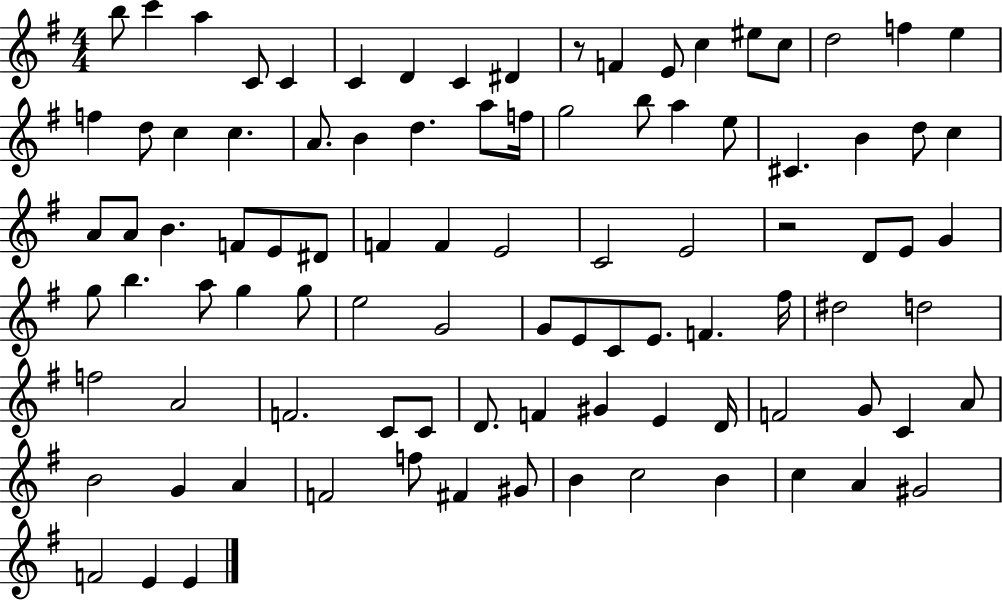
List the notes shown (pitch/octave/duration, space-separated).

B5/e C6/q A5/q C4/e C4/q C4/q D4/q C4/q D#4/q R/e F4/q E4/e C5/q E#5/e C5/e D5/h F5/q E5/q F5/q D5/e C5/q C5/q. A4/e. B4/q D5/q. A5/e F5/s G5/h B5/e A5/q E5/e C#4/q. B4/q D5/e C5/q A4/e A4/e B4/q. F4/e E4/e D#4/e F4/q F4/q E4/h C4/h E4/h R/h D4/e E4/e G4/q G5/e B5/q. A5/e G5/q G5/e E5/h G4/h G4/e E4/e C4/e E4/e. F4/q. F#5/s D#5/h D5/h F5/h A4/h F4/h. C4/e C4/e D4/e. F4/q G#4/q E4/q D4/s F4/h G4/e C4/q A4/e B4/h G4/q A4/q F4/h F5/e F#4/q G#4/e B4/q C5/h B4/q C5/q A4/q G#4/h F4/h E4/q E4/q